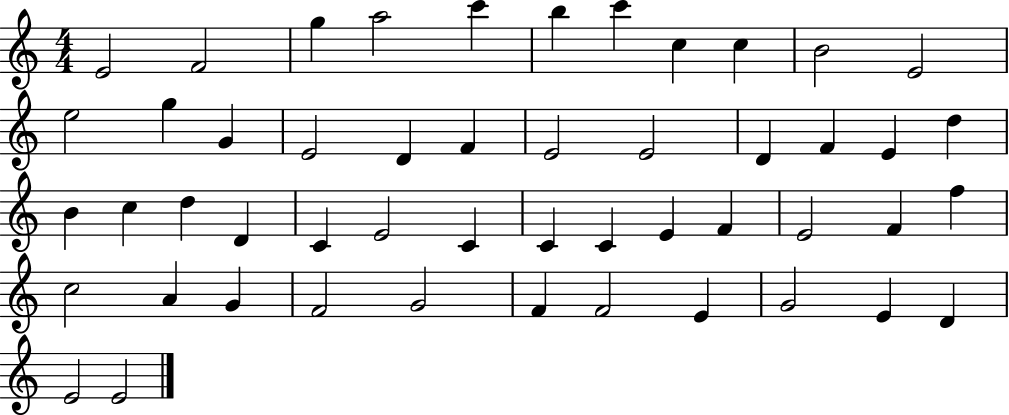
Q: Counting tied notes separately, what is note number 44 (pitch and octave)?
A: F4